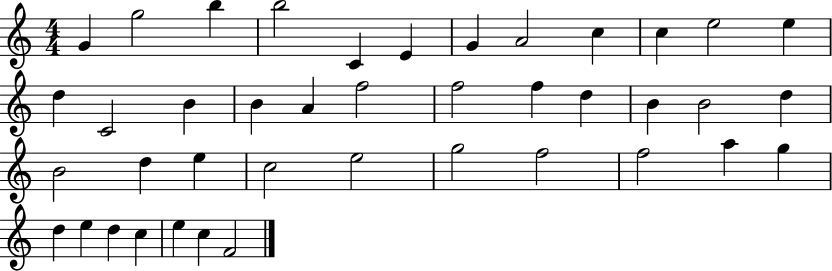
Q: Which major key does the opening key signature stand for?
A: C major